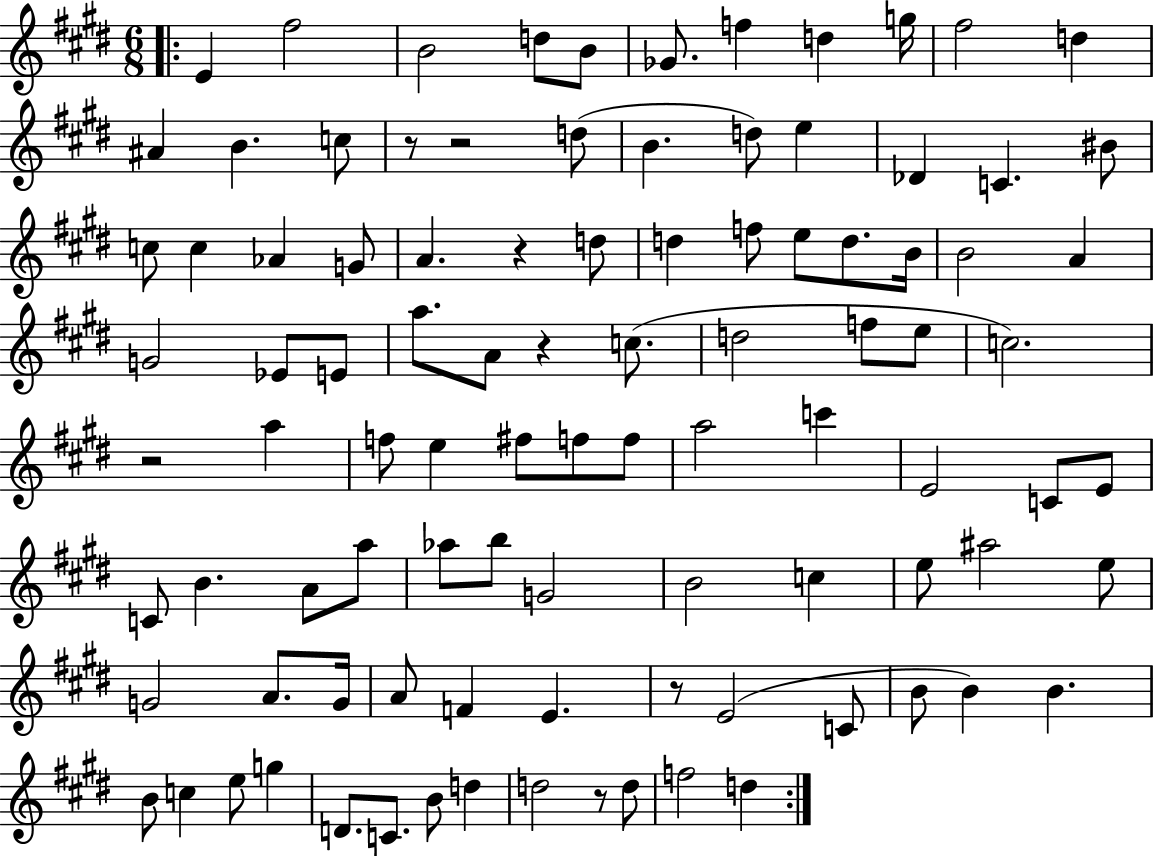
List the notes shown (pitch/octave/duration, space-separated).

E4/q F#5/h B4/h D5/e B4/e Gb4/e. F5/q D5/q G5/s F#5/h D5/q A#4/q B4/q. C5/e R/e R/h D5/e B4/q. D5/e E5/q Db4/q C4/q. B#4/e C5/e C5/q Ab4/q G4/e A4/q. R/q D5/e D5/q F5/e E5/e D5/e. B4/s B4/h A4/q G4/h Eb4/e E4/e A5/e. A4/e R/q C5/e. D5/h F5/e E5/e C5/h. R/h A5/q F5/e E5/q F#5/e F5/e F5/e A5/h C6/q E4/h C4/e E4/e C4/e B4/q. A4/e A5/e Ab5/e B5/e G4/h B4/h C5/q E5/e A#5/h E5/e G4/h A4/e. G4/s A4/e F4/q E4/q. R/e E4/h C4/e B4/e B4/q B4/q. B4/e C5/q E5/e G5/q D4/e. C4/e. B4/e D5/q D5/h R/e D5/e F5/h D5/q